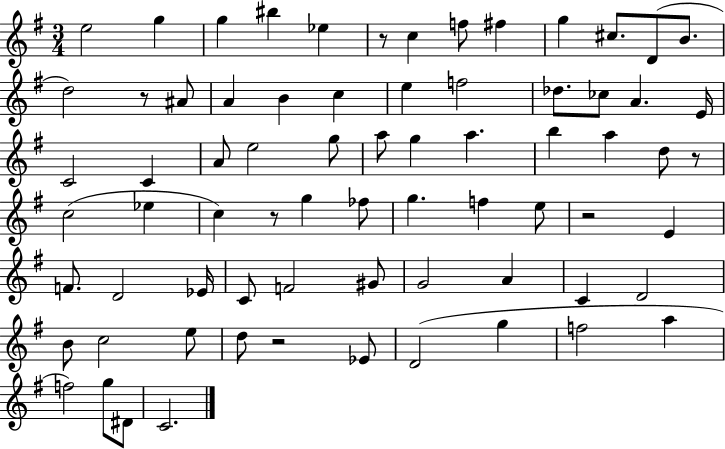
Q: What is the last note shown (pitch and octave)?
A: C4